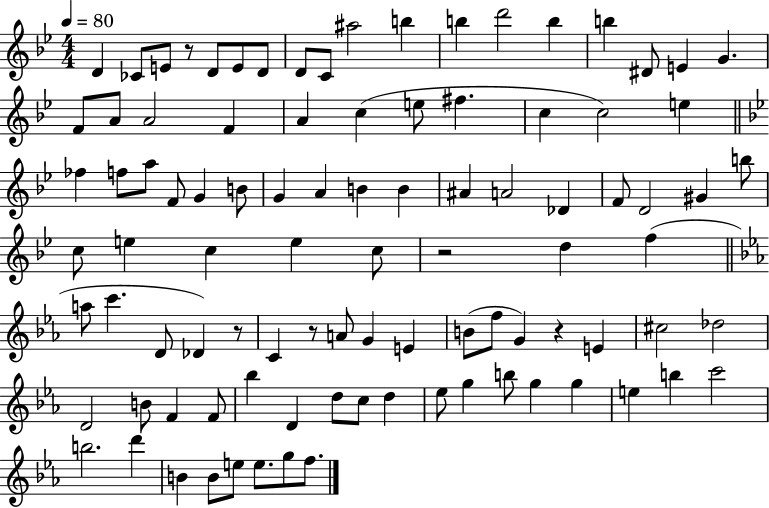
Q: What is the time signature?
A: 4/4